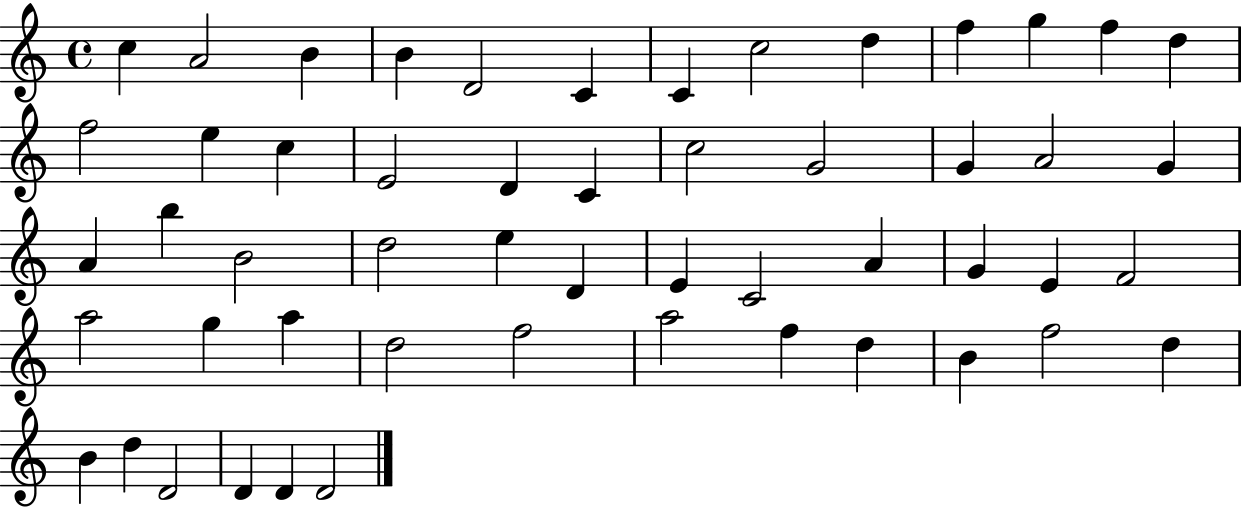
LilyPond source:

{
  \clef treble
  \time 4/4
  \defaultTimeSignature
  \key c \major
  c''4 a'2 b'4 | b'4 d'2 c'4 | c'4 c''2 d''4 | f''4 g''4 f''4 d''4 | \break f''2 e''4 c''4 | e'2 d'4 c'4 | c''2 g'2 | g'4 a'2 g'4 | \break a'4 b''4 b'2 | d''2 e''4 d'4 | e'4 c'2 a'4 | g'4 e'4 f'2 | \break a''2 g''4 a''4 | d''2 f''2 | a''2 f''4 d''4 | b'4 f''2 d''4 | \break b'4 d''4 d'2 | d'4 d'4 d'2 | \bar "|."
}